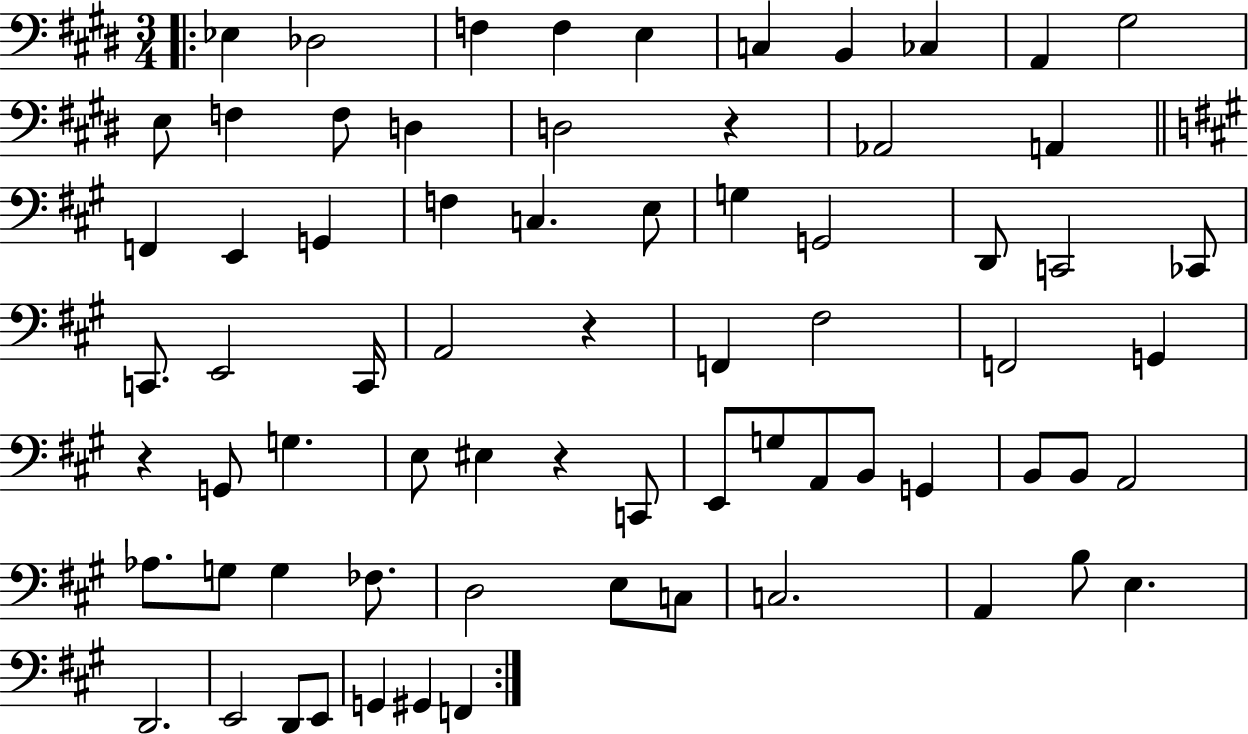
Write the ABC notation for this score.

X:1
T:
M:3/4
L:1/8
K:E clef=bass
|: _E,2 _D,4 | =F,2 =F,2 E,2 | =C,2 B,,2 _C,2 | A,,2 G,4 |
E, =F,2 =F, =D,2 | =D,4 z2 | _A,,4 =A,,2 ||
K:A clef=bass
=F,,2 E,,2 =G,,2 | =F,2 =C,3 E, | =G,2 =G,,4 | D,, =C,,4 _C,, |
=C,,3/2 E,,4 =C,,/2 | A,,4 z2 | =F,,2 ^F,4 | =F,,4 =G,,2 |
z2 =G,, =G,3 | E, ^E,2 z2 =C,, | E,, =G, A,, B,, =G,,2 | B,, B,, A,,4 |
_A,3/2 =G, =G,2 _F,3/2 | D,4 E, =C, | =C,6 | A,,2 B, E,3 |
D,,6 | E,,4 D,, E,, | =G,,2 ^G,,2 =F,,2 :|